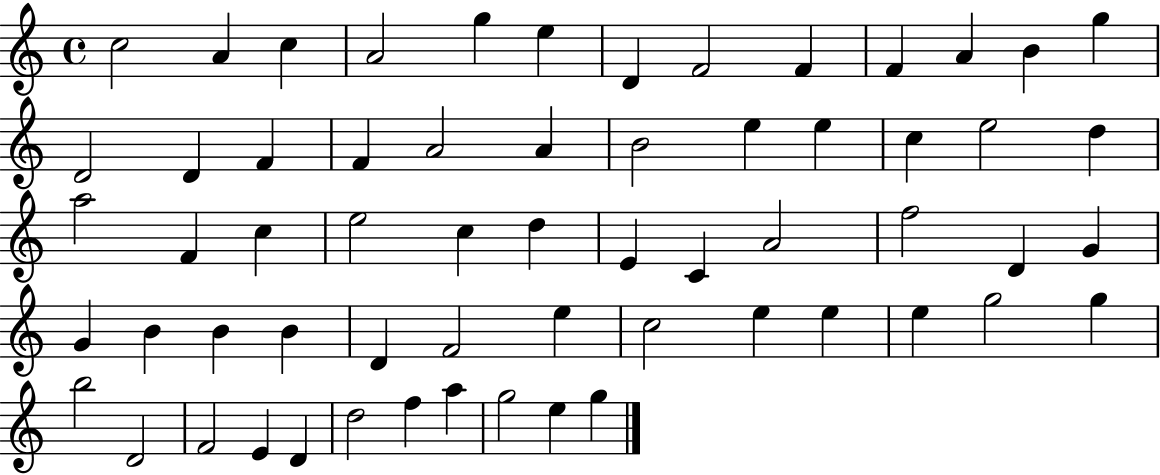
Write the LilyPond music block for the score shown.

{
  \clef treble
  \time 4/4
  \defaultTimeSignature
  \key c \major
  c''2 a'4 c''4 | a'2 g''4 e''4 | d'4 f'2 f'4 | f'4 a'4 b'4 g''4 | \break d'2 d'4 f'4 | f'4 a'2 a'4 | b'2 e''4 e''4 | c''4 e''2 d''4 | \break a''2 f'4 c''4 | e''2 c''4 d''4 | e'4 c'4 a'2 | f''2 d'4 g'4 | \break g'4 b'4 b'4 b'4 | d'4 f'2 e''4 | c''2 e''4 e''4 | e''4 g''2 g''4 | \break b''2 d'2 | f'2 e'4 d'4 | d''2 f''4 a''4 | g''2 e''4 g''4 | \break \bar "|."
}